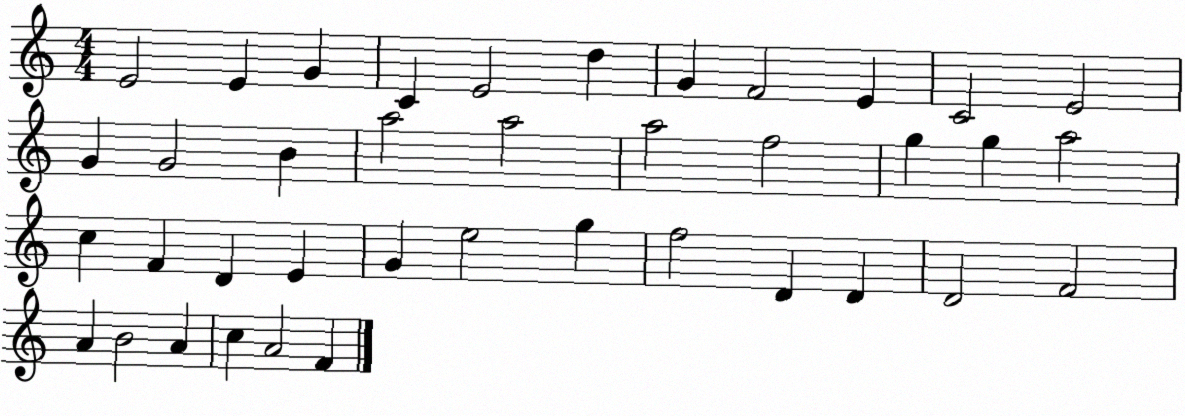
X:1
T:
M:4/4
L:1/8
K:C
E4 E2 G2 | C2 E4 d2 | G2 F4 E2 | C4 E4 |
G2 G4 B2 | a4 a4 | a4 f4 | g2 g2 a4 |
c2 F2 D2 E2 | G2 e4 g2 | f4 D2 D2 | D4 F4 |
A2 B4 A2 | c2 A4 F2 |]